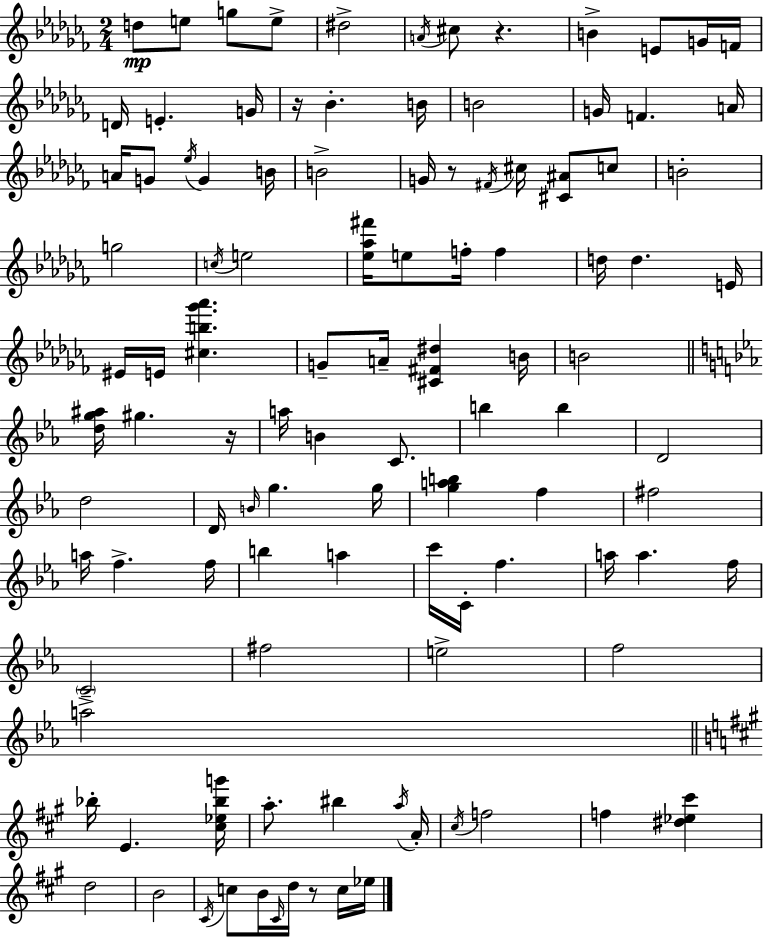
D5/e E5/e G5/e E5/e D#5/h {A4/s} C#5/e R/q. B4/q E4/e G4/s F4/s D4/s E4/q. G4/s R/s Bb4/q. B4/s B4/h G4/s F4/q. A4/s A4/s G4/e {Eb5/s} G4/q B4/s B4/h G4/s R/e {F#4/s} C#5/s [C#4,A#4]/e C5/e B4/h G5/h {C5/s} E5/h [Eb5,Ab5,F#6]/s E5/e F5/s F5/q D5/s D5/q. E4/s E#4/s E4/s [C#5,B5,Gb6,Ab6]/q. G4/e A4/s [C#4,F#4,D#5]/q B4/s B4/h [D5,G5,A#5]/s G#5/q. R/s A5/s B4/q C4/e. B5/q B5/q D4/h D5/h D4/s {B4/s} G5/q. G5/s [G5,A5,B5]/q F5/q F#5/h A5/s F5/q. F5/s B5/q A5/q C6/s C4/s F5/q. A5/s A5/q. F5/s C4/h F#5/h E5/h F5/h A5/h Bb5/s E4/q. [C#5,Eb5,Bb5,G6]/s A5/e. B#5/q {A5/s} A4/s {C#5/s} F5/h F5/q [D#5,Eb5,C#6]/q D5/h B4/h {C#4/s} C5/e B4/s {C#4/s} D5/s R/e C5/s Eb5/s